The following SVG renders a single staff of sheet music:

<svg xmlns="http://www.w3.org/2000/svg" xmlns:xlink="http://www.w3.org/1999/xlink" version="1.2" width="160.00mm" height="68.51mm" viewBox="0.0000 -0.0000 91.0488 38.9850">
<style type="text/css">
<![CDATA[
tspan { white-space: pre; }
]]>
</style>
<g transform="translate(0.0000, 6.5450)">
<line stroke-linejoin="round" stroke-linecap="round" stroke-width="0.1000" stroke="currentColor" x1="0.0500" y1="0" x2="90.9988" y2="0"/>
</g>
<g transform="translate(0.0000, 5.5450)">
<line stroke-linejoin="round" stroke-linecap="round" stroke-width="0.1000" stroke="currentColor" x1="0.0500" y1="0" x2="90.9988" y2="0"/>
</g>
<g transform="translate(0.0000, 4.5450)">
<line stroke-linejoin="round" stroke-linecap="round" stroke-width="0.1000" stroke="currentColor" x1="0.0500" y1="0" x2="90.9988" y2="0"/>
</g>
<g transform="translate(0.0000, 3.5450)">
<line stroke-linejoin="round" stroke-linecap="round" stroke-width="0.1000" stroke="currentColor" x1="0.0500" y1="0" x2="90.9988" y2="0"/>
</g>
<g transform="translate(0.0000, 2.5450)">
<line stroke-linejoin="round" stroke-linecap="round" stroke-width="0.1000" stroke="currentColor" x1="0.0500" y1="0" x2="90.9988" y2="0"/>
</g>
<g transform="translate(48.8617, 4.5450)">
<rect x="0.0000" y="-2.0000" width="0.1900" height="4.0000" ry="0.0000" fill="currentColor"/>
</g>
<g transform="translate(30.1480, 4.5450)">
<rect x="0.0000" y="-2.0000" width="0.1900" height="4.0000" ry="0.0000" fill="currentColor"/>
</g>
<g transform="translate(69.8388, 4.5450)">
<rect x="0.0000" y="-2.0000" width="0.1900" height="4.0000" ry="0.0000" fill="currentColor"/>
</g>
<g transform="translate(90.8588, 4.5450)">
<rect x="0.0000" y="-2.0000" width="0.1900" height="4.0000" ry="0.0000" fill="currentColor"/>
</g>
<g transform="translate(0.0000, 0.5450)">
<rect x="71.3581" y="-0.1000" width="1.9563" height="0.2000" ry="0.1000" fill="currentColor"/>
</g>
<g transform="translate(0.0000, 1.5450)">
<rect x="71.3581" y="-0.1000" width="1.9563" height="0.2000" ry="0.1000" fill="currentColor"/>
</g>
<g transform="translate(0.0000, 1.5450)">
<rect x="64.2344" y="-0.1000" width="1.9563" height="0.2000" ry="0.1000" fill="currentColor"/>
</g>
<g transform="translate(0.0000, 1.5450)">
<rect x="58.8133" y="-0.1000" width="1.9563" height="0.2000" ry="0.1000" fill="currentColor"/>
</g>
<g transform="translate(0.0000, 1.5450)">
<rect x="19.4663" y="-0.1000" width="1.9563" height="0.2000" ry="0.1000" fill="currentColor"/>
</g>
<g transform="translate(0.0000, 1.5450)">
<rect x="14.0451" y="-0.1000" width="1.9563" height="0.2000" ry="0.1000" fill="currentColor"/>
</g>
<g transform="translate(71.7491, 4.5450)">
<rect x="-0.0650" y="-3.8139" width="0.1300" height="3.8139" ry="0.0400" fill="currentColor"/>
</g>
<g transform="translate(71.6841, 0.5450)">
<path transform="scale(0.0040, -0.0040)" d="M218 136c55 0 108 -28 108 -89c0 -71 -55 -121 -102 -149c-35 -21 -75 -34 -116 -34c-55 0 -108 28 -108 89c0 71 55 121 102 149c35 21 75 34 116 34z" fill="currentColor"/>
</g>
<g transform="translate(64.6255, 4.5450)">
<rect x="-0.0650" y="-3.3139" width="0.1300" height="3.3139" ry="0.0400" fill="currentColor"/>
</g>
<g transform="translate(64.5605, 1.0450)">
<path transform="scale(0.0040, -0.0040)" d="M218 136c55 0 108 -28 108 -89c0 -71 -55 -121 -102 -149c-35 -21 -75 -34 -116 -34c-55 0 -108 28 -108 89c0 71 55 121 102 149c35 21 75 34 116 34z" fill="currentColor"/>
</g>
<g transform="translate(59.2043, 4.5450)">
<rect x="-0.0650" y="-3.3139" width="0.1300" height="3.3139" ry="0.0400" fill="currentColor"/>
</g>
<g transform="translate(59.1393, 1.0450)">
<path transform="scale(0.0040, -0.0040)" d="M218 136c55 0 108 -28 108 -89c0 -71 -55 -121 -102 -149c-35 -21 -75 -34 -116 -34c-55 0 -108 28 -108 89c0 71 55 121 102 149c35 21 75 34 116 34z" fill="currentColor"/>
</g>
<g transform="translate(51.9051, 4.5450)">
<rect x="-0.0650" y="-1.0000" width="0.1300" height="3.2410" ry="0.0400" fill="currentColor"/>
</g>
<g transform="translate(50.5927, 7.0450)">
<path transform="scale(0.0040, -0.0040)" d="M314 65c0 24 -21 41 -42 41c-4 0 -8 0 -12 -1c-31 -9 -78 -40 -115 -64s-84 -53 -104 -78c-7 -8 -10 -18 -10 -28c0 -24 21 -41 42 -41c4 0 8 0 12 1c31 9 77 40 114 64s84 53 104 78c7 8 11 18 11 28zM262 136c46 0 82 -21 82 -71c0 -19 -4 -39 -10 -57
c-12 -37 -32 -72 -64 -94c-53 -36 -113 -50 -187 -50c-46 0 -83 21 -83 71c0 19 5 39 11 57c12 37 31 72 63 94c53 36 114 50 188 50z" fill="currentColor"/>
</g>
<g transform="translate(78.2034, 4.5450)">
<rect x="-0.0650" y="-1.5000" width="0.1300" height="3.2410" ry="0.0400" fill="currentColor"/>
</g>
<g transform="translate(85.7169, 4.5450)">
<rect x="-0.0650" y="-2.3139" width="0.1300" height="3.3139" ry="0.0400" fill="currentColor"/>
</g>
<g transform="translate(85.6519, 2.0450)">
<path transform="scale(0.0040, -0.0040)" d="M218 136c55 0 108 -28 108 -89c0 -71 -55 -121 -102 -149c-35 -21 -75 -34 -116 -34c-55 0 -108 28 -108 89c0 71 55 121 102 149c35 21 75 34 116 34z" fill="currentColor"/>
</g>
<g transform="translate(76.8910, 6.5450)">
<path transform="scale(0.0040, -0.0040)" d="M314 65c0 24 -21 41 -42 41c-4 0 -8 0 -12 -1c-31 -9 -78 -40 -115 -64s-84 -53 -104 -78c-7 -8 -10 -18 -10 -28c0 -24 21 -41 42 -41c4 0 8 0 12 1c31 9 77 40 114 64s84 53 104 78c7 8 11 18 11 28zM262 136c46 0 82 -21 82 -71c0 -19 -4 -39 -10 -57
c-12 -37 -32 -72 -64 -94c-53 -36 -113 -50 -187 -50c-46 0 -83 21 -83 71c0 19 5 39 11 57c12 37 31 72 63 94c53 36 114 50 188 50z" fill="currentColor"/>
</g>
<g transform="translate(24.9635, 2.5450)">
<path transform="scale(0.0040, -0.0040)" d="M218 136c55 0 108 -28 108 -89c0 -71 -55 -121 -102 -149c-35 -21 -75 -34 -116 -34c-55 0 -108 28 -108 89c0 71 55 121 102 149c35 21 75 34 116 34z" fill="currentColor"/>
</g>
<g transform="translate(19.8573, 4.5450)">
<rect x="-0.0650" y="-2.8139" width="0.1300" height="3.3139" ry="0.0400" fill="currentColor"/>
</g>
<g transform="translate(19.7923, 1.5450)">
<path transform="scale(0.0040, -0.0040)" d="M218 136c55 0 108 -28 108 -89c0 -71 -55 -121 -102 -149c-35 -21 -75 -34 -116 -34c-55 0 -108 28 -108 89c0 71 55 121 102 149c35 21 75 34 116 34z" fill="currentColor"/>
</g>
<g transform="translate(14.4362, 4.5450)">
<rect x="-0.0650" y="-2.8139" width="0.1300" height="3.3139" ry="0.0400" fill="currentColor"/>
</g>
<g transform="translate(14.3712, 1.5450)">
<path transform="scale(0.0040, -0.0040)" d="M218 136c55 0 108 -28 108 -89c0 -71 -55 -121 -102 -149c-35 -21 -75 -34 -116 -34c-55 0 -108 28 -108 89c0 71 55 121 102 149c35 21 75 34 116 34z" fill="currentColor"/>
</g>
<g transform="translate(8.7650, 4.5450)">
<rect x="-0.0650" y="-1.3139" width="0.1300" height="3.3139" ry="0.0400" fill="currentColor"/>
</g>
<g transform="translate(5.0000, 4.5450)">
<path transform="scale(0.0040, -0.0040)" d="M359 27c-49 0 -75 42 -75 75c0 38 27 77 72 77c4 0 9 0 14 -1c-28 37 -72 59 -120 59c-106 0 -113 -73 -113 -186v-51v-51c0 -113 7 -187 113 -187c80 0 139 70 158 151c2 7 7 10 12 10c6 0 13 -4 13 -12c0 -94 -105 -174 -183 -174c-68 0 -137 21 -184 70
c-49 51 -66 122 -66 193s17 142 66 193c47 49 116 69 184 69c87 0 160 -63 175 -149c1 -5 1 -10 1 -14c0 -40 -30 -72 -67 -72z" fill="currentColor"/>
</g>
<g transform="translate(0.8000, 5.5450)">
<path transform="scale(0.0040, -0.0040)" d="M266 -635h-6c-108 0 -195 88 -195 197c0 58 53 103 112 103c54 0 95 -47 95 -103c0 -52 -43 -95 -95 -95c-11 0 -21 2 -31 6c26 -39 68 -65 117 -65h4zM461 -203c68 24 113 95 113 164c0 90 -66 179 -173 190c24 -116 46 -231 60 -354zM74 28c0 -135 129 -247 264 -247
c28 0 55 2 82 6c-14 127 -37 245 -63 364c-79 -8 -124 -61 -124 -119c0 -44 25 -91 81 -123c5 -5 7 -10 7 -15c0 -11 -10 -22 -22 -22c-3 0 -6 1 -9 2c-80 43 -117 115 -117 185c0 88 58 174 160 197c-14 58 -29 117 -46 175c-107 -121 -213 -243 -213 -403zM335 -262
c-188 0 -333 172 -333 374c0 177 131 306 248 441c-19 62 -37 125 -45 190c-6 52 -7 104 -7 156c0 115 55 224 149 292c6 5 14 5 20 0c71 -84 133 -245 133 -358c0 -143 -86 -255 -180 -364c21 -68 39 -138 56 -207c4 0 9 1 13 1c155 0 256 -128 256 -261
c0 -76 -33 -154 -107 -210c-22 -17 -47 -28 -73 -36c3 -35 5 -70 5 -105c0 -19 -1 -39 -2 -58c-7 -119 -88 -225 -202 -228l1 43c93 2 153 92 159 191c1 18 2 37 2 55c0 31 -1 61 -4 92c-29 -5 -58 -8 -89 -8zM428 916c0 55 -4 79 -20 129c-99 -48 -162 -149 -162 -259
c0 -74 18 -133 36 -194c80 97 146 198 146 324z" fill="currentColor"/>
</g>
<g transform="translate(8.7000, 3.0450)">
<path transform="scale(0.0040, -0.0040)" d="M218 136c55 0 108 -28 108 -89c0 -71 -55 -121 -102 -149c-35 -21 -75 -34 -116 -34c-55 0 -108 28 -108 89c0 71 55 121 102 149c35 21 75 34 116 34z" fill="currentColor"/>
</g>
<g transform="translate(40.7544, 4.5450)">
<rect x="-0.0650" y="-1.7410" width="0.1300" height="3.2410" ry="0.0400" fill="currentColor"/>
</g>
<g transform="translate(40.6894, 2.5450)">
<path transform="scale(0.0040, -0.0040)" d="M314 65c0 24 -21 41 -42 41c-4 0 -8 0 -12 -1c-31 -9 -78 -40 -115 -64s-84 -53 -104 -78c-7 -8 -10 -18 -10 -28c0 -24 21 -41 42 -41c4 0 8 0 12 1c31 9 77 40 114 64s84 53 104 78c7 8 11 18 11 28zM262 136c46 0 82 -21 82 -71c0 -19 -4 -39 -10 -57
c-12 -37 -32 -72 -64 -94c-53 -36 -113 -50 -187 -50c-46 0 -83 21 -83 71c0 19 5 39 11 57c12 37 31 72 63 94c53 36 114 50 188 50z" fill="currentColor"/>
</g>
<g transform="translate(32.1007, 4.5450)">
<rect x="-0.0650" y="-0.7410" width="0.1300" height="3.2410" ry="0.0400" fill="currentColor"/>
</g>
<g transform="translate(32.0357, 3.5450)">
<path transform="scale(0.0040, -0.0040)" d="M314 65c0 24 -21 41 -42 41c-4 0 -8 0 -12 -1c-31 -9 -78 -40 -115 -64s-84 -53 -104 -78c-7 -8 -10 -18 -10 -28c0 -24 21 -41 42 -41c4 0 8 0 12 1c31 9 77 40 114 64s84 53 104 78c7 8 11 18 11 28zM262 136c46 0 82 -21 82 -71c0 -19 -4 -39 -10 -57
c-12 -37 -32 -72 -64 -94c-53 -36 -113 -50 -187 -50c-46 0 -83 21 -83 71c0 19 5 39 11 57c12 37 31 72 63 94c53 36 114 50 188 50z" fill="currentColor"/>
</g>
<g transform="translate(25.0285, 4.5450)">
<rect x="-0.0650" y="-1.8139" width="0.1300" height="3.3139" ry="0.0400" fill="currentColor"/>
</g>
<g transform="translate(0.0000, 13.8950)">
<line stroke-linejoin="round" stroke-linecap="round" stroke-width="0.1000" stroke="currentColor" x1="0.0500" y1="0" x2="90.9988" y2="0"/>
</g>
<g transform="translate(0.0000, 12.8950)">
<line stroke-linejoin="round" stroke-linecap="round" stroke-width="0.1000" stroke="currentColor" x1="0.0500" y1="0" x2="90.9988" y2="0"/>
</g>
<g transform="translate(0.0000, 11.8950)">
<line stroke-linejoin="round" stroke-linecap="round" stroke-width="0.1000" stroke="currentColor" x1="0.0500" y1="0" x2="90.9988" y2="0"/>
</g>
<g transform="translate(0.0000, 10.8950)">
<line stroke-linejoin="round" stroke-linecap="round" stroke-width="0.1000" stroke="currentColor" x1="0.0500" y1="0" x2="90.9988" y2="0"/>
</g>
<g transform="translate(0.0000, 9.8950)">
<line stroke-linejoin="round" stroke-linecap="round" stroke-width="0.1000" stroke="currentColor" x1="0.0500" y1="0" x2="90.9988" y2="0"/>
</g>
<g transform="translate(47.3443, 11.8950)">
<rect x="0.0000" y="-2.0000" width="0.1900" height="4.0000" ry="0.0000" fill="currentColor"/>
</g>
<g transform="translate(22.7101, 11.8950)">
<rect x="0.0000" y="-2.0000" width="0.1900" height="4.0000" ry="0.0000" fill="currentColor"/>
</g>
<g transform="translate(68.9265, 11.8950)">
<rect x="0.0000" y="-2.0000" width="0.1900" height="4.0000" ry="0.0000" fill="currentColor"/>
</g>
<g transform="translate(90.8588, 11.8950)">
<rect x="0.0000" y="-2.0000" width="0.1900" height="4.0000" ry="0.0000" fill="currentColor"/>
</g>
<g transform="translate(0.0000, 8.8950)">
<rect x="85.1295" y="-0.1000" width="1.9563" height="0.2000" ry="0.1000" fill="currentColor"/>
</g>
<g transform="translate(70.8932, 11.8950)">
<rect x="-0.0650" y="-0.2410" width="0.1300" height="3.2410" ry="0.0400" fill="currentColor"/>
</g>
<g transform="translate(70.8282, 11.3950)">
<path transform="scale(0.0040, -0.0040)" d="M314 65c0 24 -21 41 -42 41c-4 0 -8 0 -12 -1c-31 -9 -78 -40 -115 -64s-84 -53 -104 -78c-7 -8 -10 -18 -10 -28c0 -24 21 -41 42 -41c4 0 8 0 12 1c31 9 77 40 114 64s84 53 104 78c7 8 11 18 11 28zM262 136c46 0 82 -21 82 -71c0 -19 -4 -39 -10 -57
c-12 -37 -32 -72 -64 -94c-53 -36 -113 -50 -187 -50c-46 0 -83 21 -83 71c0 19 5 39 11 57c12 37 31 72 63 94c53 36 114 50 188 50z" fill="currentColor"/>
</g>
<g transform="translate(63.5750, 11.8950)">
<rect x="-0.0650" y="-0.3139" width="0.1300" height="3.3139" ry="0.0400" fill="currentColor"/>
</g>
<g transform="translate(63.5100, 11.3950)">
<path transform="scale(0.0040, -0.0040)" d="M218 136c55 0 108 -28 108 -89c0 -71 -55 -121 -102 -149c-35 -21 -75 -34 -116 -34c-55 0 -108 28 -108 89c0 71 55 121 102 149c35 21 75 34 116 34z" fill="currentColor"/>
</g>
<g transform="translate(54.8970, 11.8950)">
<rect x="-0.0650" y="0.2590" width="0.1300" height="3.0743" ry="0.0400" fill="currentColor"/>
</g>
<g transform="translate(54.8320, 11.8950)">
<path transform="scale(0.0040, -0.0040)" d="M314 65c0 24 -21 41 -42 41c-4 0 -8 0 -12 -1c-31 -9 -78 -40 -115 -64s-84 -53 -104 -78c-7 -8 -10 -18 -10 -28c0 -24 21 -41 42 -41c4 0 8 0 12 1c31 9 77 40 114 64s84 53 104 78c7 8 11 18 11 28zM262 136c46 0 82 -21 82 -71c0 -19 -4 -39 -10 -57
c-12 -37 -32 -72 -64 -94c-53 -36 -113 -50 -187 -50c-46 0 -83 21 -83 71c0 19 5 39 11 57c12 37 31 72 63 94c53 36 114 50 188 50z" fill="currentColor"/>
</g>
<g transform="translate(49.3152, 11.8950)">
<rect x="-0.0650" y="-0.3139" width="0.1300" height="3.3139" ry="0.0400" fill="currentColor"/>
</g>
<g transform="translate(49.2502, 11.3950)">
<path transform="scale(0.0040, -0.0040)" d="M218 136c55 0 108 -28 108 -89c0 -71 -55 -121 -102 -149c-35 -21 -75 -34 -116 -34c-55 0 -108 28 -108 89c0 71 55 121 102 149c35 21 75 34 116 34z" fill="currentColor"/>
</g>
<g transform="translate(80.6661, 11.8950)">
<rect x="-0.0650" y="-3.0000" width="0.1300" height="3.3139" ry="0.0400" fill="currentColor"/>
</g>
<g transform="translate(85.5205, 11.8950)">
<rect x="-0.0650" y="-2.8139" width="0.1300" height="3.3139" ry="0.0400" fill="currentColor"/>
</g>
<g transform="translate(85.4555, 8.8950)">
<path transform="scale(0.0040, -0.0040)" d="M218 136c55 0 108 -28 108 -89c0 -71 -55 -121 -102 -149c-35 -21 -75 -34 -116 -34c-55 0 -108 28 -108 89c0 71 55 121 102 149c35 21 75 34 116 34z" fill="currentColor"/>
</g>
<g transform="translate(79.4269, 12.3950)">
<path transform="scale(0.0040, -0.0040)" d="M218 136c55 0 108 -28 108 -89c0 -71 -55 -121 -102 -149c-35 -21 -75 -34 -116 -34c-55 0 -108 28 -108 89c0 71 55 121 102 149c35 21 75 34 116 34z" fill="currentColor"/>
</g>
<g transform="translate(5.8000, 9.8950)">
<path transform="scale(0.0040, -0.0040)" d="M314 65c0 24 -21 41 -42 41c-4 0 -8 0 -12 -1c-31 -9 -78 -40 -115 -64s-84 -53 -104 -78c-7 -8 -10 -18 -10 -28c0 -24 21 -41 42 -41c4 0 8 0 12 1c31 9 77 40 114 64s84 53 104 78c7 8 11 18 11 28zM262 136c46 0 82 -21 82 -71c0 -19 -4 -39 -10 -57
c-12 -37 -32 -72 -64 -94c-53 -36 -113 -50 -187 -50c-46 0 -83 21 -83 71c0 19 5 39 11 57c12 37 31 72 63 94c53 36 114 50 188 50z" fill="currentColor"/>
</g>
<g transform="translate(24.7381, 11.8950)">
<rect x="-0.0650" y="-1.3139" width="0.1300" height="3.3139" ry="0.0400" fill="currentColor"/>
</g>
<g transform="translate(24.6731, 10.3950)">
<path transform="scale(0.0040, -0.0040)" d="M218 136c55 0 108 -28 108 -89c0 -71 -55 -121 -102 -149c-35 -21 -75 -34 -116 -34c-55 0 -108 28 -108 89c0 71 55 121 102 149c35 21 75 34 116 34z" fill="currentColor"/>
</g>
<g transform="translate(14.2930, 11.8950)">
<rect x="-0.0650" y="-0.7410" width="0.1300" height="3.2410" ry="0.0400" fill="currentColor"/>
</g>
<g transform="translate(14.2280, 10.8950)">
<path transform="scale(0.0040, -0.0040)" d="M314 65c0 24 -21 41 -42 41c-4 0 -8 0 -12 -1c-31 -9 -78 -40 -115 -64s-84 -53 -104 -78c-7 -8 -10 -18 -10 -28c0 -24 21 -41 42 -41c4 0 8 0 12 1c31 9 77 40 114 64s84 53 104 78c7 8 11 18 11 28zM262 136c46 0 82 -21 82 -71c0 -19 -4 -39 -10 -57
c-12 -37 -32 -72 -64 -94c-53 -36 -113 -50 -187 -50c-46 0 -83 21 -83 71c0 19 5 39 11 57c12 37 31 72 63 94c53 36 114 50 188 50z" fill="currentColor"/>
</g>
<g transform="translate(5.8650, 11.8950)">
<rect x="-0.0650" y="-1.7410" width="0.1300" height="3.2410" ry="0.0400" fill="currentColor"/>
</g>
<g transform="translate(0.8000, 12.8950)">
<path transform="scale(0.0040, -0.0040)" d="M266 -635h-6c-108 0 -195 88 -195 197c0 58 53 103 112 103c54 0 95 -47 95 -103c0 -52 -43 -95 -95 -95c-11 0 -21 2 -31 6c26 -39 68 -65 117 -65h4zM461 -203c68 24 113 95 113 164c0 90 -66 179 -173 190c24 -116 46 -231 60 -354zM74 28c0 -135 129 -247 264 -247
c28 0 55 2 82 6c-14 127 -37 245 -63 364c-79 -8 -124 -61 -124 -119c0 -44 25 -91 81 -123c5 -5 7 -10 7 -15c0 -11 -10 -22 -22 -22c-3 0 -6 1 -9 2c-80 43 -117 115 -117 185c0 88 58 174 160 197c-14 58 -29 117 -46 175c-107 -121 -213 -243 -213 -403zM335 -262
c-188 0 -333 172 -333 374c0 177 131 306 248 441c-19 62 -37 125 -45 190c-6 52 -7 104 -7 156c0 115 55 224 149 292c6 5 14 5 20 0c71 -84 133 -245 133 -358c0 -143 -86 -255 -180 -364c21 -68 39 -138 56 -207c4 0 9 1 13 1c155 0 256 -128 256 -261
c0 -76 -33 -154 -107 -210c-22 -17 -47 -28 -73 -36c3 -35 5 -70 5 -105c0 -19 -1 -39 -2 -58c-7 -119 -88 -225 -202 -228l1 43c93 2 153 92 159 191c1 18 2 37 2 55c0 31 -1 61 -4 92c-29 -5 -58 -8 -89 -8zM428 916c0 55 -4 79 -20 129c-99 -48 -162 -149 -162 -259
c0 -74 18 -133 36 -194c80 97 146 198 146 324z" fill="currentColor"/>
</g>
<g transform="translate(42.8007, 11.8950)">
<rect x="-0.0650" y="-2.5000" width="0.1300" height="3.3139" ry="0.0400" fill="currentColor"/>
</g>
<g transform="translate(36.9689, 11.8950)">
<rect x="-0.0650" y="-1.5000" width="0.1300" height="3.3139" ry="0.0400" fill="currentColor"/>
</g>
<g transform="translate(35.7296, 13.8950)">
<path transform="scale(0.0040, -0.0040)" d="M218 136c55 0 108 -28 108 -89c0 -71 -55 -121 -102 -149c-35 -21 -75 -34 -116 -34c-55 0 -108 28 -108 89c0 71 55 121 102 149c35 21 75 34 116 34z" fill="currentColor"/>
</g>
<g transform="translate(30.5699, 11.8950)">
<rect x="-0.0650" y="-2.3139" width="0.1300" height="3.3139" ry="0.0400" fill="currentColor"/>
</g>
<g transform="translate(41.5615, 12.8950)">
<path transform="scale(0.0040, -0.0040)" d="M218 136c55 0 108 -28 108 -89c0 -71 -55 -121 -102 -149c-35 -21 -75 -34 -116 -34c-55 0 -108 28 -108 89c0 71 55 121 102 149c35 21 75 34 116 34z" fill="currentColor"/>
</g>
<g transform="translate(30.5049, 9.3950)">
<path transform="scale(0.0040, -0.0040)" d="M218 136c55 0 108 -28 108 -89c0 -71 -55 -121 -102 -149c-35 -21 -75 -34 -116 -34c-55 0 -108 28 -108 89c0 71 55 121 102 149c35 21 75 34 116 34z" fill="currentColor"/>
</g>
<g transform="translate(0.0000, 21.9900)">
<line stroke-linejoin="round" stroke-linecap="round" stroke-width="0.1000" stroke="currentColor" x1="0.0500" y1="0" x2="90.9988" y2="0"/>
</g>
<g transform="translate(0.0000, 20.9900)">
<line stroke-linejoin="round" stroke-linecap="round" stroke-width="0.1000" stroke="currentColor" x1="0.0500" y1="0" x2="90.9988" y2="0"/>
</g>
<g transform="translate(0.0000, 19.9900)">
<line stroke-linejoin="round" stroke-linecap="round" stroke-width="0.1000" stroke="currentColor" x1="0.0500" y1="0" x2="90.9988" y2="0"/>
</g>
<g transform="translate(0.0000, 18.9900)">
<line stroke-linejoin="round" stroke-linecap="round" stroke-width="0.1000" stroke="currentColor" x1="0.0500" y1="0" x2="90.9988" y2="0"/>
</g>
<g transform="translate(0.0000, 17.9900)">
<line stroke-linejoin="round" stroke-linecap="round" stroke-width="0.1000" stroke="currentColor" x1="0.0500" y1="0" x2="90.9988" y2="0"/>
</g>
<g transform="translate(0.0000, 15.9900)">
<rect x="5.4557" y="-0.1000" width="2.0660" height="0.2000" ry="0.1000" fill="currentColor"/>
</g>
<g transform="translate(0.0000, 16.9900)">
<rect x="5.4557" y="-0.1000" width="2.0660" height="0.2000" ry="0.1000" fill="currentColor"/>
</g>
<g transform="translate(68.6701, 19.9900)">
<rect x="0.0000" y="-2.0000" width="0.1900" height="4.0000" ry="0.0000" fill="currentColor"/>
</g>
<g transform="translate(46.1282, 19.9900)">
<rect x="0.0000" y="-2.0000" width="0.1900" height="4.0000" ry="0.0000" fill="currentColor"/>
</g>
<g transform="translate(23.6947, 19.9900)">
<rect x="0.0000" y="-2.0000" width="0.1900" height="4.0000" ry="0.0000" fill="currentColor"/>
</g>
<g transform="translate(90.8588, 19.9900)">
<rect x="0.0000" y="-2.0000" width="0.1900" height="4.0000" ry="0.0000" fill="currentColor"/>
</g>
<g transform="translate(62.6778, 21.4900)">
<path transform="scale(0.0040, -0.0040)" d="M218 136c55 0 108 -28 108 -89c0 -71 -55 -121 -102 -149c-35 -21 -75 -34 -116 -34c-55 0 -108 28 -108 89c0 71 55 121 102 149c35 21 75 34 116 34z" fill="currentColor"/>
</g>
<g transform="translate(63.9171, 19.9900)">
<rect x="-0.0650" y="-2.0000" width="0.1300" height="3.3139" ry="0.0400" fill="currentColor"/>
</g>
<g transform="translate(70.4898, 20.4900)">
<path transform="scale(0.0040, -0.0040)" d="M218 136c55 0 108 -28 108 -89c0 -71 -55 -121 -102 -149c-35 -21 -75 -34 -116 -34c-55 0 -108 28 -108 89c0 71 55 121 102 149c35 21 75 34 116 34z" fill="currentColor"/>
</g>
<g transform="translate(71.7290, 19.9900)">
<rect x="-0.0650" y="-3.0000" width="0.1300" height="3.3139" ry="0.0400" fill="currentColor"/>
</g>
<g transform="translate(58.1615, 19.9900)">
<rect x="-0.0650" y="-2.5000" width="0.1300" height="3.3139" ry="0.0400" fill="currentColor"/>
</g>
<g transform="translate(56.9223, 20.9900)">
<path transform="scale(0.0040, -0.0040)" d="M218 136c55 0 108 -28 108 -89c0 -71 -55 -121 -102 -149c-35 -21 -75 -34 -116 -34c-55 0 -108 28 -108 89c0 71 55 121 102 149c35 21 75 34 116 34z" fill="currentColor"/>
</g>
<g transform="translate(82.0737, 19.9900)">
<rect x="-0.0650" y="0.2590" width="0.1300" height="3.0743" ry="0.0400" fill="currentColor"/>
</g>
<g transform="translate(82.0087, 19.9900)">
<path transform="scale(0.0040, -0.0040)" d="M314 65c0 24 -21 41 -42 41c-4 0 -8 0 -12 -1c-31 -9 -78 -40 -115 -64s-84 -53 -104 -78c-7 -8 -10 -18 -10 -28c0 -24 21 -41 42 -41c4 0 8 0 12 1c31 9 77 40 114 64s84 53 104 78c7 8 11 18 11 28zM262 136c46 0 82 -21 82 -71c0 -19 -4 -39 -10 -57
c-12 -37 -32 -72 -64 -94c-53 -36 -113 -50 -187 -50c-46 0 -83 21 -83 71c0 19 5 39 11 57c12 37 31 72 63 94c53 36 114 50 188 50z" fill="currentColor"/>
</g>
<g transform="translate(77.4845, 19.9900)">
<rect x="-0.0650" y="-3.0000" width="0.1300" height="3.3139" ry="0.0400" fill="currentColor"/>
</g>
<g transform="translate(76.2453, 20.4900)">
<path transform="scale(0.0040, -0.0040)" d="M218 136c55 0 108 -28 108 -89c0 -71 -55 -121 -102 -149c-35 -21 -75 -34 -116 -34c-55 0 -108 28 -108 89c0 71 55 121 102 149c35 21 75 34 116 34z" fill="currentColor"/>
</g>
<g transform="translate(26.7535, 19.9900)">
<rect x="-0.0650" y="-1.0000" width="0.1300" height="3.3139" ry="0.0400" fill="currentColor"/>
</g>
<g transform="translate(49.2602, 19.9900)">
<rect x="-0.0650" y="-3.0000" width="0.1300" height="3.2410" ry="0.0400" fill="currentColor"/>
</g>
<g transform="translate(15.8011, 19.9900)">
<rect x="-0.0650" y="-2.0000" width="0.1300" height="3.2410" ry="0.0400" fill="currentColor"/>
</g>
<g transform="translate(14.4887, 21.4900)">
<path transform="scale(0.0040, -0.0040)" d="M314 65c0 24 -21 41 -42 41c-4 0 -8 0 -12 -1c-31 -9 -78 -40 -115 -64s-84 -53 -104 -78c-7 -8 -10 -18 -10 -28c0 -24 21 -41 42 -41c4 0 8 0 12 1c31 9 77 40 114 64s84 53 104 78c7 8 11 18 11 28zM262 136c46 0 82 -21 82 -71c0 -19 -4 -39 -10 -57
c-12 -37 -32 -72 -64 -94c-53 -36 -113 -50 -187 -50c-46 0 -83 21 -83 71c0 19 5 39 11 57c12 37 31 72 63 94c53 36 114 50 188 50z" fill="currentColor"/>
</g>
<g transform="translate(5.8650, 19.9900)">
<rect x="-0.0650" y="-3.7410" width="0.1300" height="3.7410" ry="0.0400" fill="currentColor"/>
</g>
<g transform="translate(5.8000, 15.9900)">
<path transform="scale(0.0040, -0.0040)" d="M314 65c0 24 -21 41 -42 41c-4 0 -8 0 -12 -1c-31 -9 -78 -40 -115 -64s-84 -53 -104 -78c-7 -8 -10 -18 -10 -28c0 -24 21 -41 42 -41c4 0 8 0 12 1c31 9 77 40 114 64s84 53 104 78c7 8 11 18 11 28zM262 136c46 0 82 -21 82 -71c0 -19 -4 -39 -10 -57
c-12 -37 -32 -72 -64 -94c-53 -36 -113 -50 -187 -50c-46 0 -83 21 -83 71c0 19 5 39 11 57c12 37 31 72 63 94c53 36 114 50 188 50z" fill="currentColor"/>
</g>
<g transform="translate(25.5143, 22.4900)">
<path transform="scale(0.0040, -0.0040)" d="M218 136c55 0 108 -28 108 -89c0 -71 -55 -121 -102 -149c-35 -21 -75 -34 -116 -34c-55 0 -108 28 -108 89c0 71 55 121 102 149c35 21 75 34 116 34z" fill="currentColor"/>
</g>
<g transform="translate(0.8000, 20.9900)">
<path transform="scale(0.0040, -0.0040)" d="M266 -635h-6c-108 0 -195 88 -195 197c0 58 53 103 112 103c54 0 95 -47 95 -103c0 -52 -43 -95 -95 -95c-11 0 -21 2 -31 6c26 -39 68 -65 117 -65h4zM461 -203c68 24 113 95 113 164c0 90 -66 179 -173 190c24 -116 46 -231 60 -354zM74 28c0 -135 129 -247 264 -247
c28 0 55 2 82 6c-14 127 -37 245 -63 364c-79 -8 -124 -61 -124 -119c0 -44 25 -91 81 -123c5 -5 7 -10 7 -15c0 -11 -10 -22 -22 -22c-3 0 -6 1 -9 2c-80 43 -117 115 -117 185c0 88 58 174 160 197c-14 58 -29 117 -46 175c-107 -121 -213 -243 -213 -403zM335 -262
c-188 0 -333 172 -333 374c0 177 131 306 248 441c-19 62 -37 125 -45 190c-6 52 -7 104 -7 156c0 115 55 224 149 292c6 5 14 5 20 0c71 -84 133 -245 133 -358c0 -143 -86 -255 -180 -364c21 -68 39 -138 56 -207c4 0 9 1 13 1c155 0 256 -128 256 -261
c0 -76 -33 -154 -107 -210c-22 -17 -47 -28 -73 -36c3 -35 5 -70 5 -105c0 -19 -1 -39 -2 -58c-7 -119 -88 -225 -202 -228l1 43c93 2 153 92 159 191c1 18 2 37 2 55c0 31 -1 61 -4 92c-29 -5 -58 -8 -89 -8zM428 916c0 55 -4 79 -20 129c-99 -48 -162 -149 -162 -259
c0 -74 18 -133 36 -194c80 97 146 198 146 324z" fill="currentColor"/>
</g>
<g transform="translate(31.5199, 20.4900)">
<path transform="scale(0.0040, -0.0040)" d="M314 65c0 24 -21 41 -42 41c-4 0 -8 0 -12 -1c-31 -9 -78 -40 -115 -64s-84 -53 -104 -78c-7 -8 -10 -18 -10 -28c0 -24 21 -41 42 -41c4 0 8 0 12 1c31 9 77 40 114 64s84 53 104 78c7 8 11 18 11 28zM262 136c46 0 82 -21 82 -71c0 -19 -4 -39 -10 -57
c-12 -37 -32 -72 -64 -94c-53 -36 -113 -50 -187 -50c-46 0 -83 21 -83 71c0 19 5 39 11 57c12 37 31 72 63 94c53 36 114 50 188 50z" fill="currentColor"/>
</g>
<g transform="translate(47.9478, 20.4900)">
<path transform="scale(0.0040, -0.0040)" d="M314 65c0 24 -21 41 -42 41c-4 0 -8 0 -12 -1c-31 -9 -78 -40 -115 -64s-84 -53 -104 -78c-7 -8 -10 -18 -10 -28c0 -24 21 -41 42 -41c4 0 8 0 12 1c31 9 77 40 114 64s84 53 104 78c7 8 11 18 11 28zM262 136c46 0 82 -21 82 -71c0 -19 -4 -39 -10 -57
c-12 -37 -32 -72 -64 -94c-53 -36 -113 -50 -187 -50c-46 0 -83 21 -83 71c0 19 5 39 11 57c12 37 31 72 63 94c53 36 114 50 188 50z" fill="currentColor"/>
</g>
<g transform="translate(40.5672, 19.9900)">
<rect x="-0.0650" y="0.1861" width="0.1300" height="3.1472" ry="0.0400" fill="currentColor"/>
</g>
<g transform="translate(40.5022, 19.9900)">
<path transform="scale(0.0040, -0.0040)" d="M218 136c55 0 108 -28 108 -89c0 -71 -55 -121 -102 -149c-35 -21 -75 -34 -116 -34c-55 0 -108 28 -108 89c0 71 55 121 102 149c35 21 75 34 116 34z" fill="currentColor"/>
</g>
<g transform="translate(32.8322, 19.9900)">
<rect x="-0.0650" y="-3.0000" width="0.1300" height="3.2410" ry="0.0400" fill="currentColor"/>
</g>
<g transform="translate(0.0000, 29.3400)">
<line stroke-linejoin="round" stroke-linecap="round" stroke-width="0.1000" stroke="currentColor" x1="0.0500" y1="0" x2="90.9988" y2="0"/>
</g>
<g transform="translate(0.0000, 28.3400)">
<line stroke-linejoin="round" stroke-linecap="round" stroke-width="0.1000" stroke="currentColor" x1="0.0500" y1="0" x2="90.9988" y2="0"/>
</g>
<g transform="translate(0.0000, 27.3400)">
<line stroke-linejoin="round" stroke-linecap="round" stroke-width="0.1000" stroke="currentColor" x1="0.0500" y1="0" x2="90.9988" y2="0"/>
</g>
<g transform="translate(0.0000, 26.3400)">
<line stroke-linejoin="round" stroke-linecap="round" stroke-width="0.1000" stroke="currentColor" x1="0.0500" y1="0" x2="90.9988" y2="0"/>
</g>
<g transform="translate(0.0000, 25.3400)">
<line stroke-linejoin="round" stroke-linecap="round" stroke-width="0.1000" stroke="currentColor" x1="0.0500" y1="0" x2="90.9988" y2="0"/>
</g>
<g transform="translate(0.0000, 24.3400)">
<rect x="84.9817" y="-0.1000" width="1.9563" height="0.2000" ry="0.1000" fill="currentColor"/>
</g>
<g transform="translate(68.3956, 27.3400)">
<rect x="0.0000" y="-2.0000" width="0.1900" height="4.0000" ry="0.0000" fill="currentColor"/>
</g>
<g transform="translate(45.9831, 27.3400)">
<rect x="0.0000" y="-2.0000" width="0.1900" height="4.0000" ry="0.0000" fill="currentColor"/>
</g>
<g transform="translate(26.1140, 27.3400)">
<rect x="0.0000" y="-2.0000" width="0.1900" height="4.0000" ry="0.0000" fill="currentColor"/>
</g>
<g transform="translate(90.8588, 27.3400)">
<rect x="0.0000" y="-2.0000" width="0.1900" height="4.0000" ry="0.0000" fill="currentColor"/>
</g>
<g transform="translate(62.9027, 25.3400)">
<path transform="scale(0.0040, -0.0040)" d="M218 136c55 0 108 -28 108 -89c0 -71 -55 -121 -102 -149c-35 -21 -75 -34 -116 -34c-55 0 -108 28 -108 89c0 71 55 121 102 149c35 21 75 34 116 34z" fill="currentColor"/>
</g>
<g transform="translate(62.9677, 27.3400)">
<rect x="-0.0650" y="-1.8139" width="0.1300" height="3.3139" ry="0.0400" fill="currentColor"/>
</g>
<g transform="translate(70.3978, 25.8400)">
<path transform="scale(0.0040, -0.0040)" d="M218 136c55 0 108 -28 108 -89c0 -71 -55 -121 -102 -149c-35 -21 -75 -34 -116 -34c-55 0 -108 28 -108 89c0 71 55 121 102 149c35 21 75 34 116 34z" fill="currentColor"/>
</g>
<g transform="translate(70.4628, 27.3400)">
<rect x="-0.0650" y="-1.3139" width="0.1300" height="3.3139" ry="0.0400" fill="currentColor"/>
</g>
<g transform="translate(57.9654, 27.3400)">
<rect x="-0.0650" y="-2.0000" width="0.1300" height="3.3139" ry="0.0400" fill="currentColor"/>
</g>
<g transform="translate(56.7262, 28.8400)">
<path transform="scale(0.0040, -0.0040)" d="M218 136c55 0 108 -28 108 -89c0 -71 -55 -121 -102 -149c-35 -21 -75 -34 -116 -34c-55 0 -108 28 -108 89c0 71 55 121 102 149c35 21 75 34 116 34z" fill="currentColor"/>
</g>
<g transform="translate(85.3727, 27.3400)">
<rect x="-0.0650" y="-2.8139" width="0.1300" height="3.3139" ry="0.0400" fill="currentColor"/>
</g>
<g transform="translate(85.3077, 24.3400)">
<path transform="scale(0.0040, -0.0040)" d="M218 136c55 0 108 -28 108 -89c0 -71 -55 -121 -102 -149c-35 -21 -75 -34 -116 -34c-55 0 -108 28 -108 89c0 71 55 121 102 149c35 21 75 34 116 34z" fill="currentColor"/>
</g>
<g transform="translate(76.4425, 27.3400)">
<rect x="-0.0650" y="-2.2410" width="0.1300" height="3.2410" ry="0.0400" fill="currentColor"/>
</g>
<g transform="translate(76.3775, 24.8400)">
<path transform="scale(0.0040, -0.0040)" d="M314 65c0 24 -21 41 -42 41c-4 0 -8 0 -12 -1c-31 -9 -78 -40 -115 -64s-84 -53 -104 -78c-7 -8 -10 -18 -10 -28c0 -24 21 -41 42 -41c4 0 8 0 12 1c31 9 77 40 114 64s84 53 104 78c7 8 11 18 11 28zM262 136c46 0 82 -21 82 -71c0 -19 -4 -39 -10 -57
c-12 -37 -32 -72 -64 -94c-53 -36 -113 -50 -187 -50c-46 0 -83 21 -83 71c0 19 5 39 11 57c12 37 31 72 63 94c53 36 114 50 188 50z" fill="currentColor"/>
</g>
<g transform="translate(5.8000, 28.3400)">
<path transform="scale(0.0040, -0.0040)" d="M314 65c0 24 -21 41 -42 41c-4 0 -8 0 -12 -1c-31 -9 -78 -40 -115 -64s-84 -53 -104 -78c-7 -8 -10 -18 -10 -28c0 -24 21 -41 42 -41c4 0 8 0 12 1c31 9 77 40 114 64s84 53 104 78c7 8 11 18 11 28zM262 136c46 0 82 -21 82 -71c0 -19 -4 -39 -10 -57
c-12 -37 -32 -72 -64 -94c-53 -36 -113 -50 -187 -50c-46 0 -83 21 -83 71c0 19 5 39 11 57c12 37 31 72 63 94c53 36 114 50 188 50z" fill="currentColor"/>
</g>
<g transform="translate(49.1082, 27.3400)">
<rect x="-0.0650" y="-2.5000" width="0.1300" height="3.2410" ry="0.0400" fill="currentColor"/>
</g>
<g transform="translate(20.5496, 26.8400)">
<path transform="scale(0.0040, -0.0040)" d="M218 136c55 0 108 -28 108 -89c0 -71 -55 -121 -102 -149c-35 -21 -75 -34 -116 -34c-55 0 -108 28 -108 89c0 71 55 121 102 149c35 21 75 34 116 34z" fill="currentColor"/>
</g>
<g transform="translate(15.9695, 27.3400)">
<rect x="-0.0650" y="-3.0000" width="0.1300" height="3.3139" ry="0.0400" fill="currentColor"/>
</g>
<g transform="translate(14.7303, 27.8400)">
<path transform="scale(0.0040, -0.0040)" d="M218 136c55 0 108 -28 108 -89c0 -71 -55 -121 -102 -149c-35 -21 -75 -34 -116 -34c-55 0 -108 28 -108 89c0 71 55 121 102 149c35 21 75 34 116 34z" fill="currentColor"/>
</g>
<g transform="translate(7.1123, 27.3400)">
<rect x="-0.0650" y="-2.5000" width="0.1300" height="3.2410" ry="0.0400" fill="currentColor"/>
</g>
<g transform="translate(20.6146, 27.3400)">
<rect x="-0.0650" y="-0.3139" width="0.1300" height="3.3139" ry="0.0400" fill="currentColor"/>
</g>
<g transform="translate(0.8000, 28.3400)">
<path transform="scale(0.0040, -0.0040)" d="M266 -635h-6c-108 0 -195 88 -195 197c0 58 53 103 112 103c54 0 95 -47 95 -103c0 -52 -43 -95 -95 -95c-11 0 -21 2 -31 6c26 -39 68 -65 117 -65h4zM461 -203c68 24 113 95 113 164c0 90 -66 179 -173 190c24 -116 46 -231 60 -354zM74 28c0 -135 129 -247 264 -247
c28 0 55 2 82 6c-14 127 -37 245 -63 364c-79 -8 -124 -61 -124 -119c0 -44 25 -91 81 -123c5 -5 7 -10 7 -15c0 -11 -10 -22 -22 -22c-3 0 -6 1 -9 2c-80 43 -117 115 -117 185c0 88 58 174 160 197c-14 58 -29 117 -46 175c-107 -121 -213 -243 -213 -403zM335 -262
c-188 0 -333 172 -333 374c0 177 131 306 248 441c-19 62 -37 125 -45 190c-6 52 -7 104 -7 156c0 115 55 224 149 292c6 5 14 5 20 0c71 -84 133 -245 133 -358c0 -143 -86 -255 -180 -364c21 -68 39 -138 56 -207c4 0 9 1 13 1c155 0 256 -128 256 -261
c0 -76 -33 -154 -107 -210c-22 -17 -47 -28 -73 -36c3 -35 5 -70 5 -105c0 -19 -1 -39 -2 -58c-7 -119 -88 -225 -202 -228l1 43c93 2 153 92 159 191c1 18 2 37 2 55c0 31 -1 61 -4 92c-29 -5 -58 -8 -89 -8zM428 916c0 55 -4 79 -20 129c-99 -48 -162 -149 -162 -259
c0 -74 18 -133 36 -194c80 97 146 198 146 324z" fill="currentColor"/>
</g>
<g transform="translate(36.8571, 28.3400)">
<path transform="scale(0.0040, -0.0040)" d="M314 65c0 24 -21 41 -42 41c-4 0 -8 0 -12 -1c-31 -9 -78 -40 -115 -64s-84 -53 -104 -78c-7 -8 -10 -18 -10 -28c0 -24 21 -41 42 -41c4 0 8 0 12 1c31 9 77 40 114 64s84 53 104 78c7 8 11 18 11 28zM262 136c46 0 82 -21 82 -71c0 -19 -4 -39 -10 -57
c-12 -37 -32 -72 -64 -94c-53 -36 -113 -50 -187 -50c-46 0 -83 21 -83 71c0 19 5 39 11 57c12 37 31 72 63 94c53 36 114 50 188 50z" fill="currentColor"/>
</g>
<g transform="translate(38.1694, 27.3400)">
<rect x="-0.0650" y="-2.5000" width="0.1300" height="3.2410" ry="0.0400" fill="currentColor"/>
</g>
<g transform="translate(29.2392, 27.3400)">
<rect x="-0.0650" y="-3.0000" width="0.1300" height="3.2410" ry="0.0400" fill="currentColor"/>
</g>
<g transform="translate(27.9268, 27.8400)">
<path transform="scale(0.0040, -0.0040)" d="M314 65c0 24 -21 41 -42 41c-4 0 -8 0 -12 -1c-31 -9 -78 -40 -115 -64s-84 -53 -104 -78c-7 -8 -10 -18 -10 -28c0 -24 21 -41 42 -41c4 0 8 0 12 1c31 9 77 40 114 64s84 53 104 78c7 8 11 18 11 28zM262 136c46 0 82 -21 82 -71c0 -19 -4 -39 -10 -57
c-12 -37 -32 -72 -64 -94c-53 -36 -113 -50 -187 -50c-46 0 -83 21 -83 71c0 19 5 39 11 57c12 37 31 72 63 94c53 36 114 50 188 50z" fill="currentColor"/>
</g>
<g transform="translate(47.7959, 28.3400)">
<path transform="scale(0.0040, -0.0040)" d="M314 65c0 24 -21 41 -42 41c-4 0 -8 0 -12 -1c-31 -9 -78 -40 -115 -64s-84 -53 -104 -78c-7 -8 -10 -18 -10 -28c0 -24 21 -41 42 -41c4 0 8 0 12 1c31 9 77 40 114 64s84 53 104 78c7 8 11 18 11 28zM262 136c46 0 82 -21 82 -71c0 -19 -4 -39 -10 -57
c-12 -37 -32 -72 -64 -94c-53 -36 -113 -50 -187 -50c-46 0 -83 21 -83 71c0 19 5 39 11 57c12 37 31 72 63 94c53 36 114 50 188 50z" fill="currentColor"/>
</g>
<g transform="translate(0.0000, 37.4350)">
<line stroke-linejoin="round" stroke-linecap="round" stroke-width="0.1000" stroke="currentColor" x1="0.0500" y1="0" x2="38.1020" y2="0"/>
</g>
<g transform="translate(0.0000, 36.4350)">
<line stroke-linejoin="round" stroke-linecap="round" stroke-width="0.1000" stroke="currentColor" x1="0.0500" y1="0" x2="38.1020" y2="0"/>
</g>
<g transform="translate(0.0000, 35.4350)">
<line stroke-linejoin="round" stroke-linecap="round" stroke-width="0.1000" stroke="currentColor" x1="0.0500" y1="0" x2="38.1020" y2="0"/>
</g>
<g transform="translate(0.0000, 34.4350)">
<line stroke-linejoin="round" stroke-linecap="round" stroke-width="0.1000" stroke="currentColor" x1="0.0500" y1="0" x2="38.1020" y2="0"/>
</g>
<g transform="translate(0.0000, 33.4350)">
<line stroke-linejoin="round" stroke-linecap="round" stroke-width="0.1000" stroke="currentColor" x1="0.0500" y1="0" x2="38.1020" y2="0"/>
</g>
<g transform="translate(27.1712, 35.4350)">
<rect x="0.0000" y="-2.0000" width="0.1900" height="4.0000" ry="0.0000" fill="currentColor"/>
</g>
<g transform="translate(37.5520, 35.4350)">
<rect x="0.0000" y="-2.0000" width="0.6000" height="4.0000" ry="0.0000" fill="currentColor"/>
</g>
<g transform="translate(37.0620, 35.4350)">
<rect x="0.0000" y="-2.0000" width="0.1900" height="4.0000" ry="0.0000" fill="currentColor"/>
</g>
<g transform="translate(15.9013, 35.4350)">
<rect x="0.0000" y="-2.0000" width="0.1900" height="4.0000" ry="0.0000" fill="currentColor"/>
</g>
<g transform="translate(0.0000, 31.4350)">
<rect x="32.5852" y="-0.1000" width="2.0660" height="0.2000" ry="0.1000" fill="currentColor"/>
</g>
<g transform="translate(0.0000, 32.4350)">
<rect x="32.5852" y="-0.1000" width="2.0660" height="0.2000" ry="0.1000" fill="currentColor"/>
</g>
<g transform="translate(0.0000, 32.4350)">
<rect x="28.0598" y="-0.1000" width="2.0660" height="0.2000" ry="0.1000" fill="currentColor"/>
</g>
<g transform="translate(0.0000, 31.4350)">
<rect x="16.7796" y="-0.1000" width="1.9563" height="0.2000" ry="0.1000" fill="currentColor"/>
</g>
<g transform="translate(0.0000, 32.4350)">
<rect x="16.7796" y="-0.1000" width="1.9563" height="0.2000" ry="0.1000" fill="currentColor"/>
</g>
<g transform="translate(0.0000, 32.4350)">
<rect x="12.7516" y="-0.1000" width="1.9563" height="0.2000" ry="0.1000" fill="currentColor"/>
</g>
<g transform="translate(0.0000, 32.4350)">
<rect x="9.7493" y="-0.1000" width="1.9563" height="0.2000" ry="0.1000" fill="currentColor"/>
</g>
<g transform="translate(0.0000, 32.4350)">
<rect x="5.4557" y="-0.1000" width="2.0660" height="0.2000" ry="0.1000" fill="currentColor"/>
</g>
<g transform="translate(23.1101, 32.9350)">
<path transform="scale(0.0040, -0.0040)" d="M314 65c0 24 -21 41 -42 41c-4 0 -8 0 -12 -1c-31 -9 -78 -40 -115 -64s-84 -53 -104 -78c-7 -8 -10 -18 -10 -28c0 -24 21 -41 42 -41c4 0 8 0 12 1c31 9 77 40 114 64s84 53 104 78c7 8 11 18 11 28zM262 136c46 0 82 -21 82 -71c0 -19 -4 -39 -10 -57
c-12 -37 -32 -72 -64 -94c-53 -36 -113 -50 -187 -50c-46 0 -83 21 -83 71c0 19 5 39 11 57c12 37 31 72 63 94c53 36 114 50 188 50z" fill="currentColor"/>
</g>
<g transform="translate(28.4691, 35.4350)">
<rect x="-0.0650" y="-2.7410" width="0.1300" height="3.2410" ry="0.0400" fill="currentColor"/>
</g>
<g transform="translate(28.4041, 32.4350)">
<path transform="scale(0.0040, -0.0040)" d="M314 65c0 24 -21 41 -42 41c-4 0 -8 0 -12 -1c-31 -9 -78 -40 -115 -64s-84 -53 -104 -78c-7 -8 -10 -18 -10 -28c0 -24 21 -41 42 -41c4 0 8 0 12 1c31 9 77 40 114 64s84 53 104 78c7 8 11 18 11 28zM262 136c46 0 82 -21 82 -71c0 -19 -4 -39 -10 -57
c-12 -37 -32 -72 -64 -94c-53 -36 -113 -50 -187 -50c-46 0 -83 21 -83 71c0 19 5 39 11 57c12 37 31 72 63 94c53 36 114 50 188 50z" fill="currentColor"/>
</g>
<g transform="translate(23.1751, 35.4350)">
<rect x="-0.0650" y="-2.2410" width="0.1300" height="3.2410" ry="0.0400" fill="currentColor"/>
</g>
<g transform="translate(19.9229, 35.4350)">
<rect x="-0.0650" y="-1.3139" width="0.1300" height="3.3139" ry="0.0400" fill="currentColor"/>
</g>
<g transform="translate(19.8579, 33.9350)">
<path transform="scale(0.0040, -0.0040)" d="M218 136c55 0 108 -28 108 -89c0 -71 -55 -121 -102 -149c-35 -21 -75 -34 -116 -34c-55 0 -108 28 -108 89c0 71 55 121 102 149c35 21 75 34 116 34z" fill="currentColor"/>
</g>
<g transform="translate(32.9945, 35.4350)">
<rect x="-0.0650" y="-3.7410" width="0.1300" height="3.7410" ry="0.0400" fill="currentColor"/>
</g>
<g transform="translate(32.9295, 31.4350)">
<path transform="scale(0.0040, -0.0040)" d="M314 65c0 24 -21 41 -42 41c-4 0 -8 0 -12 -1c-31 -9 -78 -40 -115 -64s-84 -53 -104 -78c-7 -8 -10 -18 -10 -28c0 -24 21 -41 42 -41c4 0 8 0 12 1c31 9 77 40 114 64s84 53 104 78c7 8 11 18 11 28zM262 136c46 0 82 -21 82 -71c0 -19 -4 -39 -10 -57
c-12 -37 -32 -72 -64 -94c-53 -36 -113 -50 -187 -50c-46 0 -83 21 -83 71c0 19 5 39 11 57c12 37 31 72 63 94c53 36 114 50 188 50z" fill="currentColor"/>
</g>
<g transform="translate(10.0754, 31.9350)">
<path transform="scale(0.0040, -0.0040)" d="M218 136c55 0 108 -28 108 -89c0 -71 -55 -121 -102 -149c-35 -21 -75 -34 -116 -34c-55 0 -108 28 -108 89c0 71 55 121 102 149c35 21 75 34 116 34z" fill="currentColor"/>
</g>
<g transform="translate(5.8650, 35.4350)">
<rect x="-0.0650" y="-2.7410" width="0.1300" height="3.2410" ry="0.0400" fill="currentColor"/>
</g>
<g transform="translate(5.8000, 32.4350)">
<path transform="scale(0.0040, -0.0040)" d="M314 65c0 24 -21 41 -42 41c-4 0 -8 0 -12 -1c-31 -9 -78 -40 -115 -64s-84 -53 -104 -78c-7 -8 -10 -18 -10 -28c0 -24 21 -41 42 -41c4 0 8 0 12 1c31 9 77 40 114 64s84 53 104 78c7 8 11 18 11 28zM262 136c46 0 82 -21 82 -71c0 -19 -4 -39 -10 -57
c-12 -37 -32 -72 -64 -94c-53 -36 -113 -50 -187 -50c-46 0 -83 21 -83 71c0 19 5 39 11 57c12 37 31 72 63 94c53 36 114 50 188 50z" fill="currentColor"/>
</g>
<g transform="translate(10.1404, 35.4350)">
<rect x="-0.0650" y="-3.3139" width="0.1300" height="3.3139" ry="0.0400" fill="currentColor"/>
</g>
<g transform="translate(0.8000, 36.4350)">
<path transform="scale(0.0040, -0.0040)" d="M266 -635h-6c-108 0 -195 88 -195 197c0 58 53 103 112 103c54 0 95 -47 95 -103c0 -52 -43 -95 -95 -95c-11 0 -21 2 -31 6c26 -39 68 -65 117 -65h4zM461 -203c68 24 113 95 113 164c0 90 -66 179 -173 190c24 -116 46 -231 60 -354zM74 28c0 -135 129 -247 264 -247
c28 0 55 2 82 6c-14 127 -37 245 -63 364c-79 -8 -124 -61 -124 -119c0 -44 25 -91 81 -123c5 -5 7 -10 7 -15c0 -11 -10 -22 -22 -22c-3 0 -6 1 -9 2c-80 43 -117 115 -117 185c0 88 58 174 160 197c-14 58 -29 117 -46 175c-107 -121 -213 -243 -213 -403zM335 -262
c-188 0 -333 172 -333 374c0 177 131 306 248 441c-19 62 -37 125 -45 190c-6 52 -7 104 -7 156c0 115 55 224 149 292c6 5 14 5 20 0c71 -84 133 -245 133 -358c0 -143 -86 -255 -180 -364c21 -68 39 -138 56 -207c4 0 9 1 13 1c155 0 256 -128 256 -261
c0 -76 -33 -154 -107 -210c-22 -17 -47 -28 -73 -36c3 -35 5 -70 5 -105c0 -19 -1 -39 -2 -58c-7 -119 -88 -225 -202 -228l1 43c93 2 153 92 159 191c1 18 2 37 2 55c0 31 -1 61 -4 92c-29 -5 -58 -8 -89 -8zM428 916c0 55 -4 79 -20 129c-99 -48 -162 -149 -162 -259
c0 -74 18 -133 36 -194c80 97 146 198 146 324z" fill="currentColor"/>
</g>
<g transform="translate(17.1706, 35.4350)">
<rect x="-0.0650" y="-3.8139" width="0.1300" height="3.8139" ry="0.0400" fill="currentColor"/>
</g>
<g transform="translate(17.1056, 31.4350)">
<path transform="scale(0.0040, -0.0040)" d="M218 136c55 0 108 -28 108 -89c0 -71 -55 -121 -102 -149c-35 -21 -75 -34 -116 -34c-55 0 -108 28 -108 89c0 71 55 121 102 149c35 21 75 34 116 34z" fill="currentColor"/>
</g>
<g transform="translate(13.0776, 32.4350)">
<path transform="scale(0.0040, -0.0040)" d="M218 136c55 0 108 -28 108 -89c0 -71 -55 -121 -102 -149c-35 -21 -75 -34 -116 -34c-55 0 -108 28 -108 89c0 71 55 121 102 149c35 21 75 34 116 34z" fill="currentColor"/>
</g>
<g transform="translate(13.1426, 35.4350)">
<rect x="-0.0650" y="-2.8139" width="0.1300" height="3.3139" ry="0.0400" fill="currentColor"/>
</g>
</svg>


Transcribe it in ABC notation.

X:1
T:
M:C
L:1/8
K:C
e2 a2 a2 f2 | d4 f4 | D4 b2 b2 | c'2 E4 g2 |
f4 d4 | e2 g2 E2 G2 | c2 B4 c2 | c4 A2 a2 |
c'4 F4 | D2 A4 B2 | A4 G2 F2 | A2 A2 B4 |
G4 A2 c2 | A4 G4 | G4 F2 f2 | e2 g4 a2 |
a4 b2 a2 | c'2 e2 g4 | a4 c'4 |]